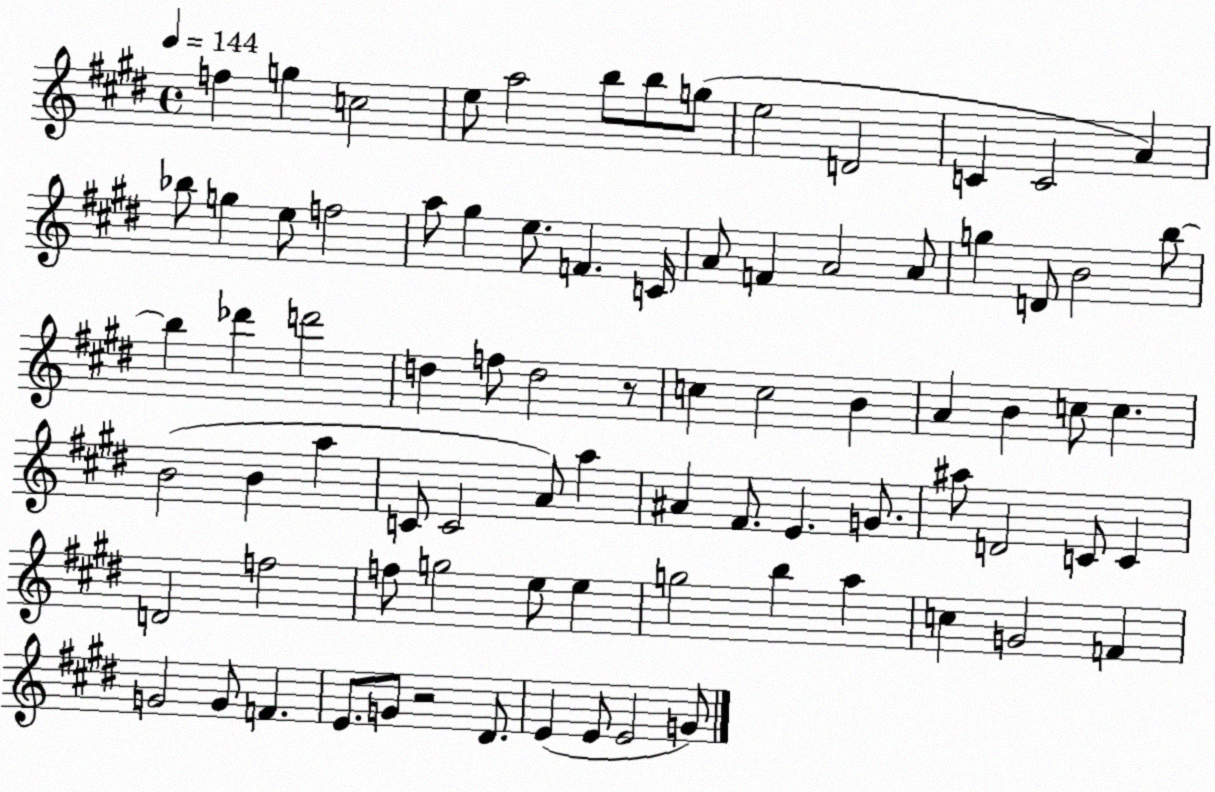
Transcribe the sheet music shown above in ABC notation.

X:1
T:
M:C
L:1/8
Q:1/4=144
K:E
=f2 =g2 =c4 | e a4 b b (=g | e4 =D4 | =C2 =C4 A2) |
_b =g2 e =f4 | a g2 e3/2 =F3 =C/2 | A =F2 A4 A | =g2 =D B4 b- |
b2 _d'2 =d'4 | =d2 =f =d4 z | =c2 =c4 B2 | A2 B2 =c =c3 |
(B4 B2 a2 | =C =C4 A) a2 | ^A2 F3/2 E3 =G3/2 | ^a =D4 =C =C2 |
=D4 =f4 | =f =g4 e e2 | =g4 b2 a2 | =c2 =G4 =F2 |
=G4 =G =F3 | E3/2 =G z4 D3/2 | (E2 E E4 =G) |]